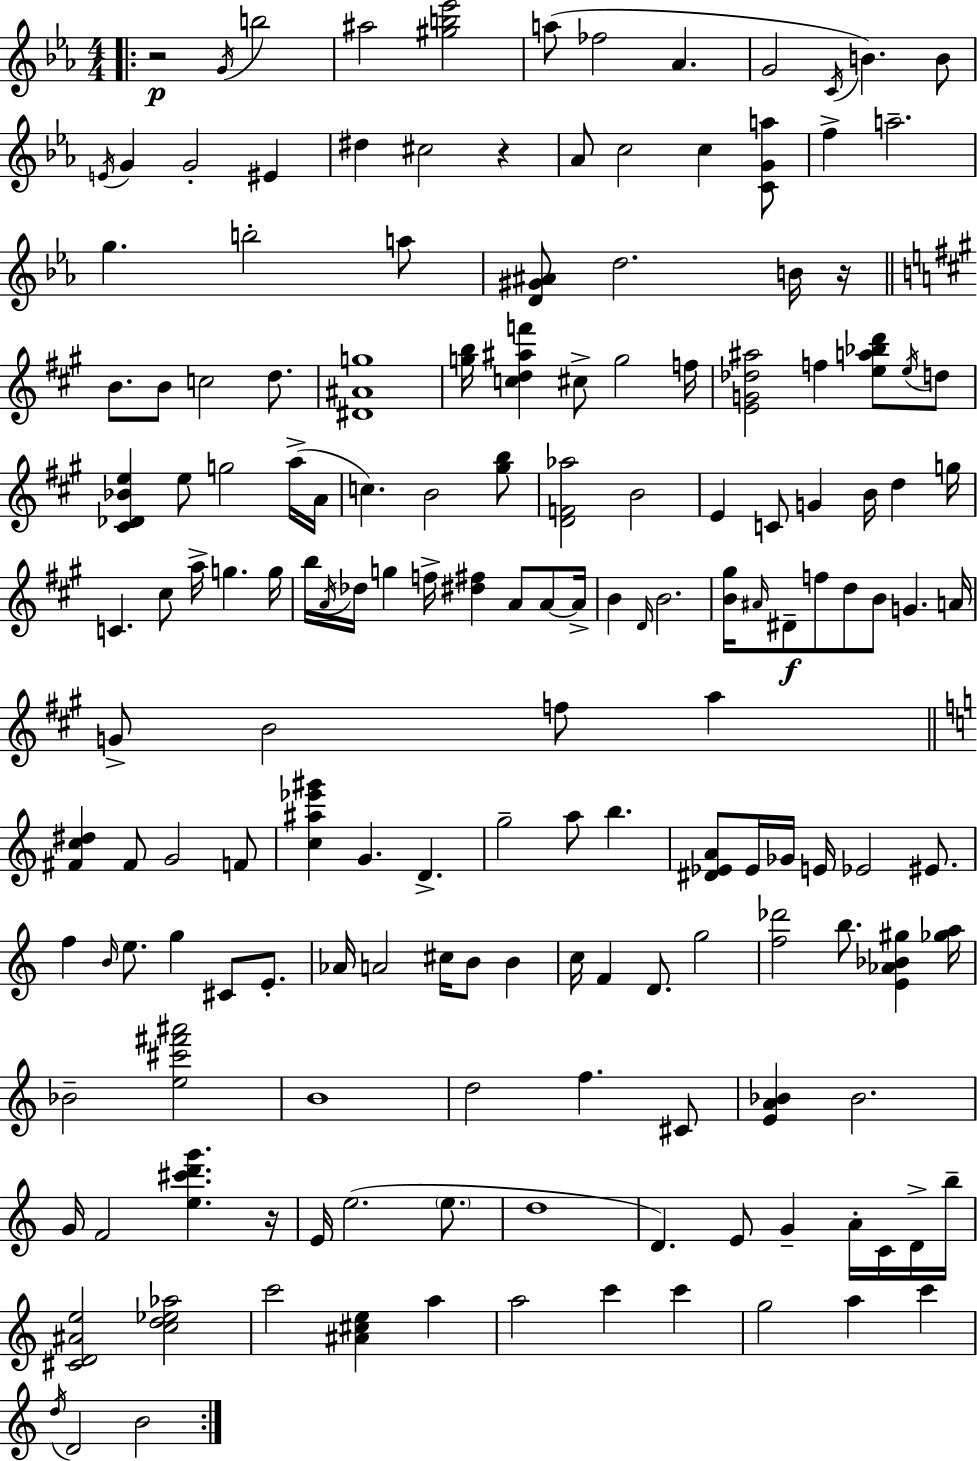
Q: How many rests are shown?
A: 4